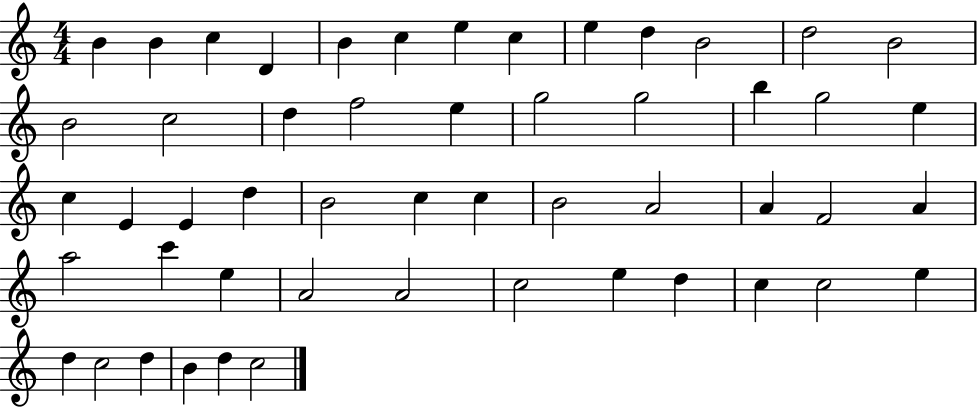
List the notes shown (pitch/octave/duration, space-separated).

B4/q B4/q C5/q D4/q B4/q C5/q E5/q C5/q E5/q D5/q B4/h D5/h B4/h B4/h C5/h D5/q F5/h E5/q G5/h G5/h B5/q G5/h E5/q C5/q E4/q E4/q D5/q B4/h C5/q C5/q B4/h A4/h A4/q F4/h A4/q A5/h C6/q E5/q A4/h A4/h C5/h E5/q D5/q C5/q C5/h E5/q D5/q C5/h D5/q B4/q D5/q C5/h